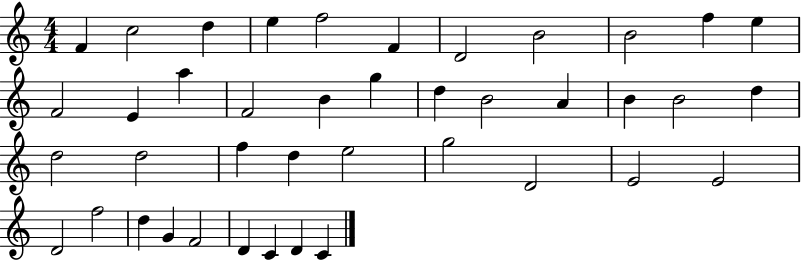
X:1
T:
M:4/4
L:1/8
K:C
F2 c4 d2 | e2 f4 F2 | D4 B4 | B4 f2 e2 |
F4 E2 a2 | F4 B2 g2 | d2 B4 A2 | B2 B4 d2 |
d4 d4 | f2 d2 e4 | g4 D4 | E4 E4 |
D4 f4 | d2 G2 F4 | D2 C2 D2 C2 |]